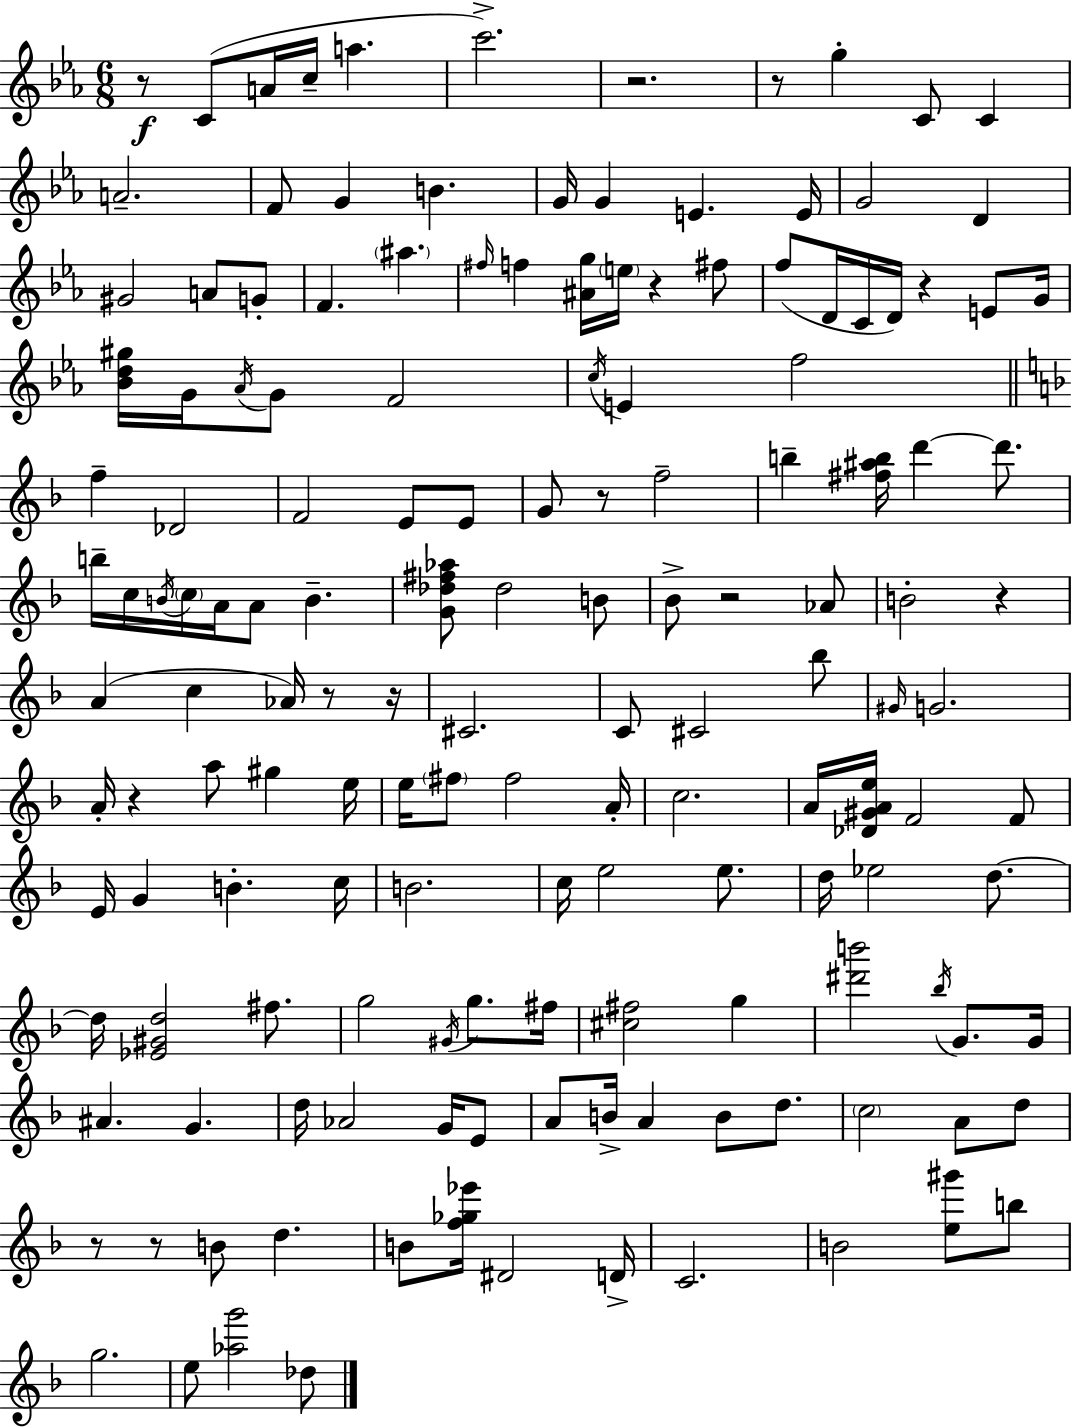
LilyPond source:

{
  \clef treble
  \numericTimeSignature
  \time 6/8
  \key c \minor
  r8\f c'8( a'16 c''16-- a''4. | c'''2.->) | r2. | r8 g''4-. c'8 c'4 | \break a'2.-- | f'8 g'4 b'4. | g'16 g'4 e'4. e'16 | g'2 d'4 | \break gis'2 a'8 g'8-. | f'4. \parenthesize ais''4. | \grace { fis''16 } f''4 <ais' g''>16 \parenthesize e''16 r4 fis''8 | f''8( d'16 c'16 d'16) r4 e'8 g'16 | \break <bes' d'' gis''>16 g'16 \acciaccatura { aes'16 } g'8 f'2 | \acciaccatura { c''16 } e'4 f''2 | \bar "||" \break \key f \major f''4-- des'2 | f'2 e'8 e'8 | g'8 r8 f''2-- | b''4-- <fis'' ais'' b''>16 d'''4~ d'''8. | \break b''16-- c''16 \acciaccatura { b'16 } \parenthesize c''16 a'16 a'8 b'4.-- | <g' des'' fis'' aes''>8 des''2 b'8 | bes'8-> r2 aes'8 | b'2-. r4 | \break a'4( c''4 aes'16) r8 r16 | cis'2. | c'8 cis'2 bes''8 | \grace { gis'16 } g'2. | \break a'16-. r4 a''8 gis''4 e''16 | e''16 \parenthesize fis''8 fis''2 a'16-. | c''2. | a'16 <des' gis' a' e''>16 f'2 f'8 | \break e'16 g'4 b'4.-. c''16 | b'2. | c''16 e''2 e''8. | d''16 ees''2 d''8.~ | \break d''16 <ees' gis' d''>2 fis''8. | g''2 \acciaccatura { gis'16 } g''8. fis''16 | <cis'' fis''>2 g''4 | <dis''' b'''>2 \acciaccatura { bes''16 } g'8. g'16 | \break ais'4. g'4. | d''16 aes'2 g'16 e'8 | a'8 b'16-> a'4 b'8 d''8. | \parenthesize c''2 a'8 d''8 | \break r8 r8 b'8 d''4. | b'8 <f'' ges'' ees'''>16 dis'2 d'16-> | c'2. | b'2 <e'' gis'''>8 b''8 | \break g''2. | e''8 <aes'' g'''>2 des''8 | \bar "|."
}